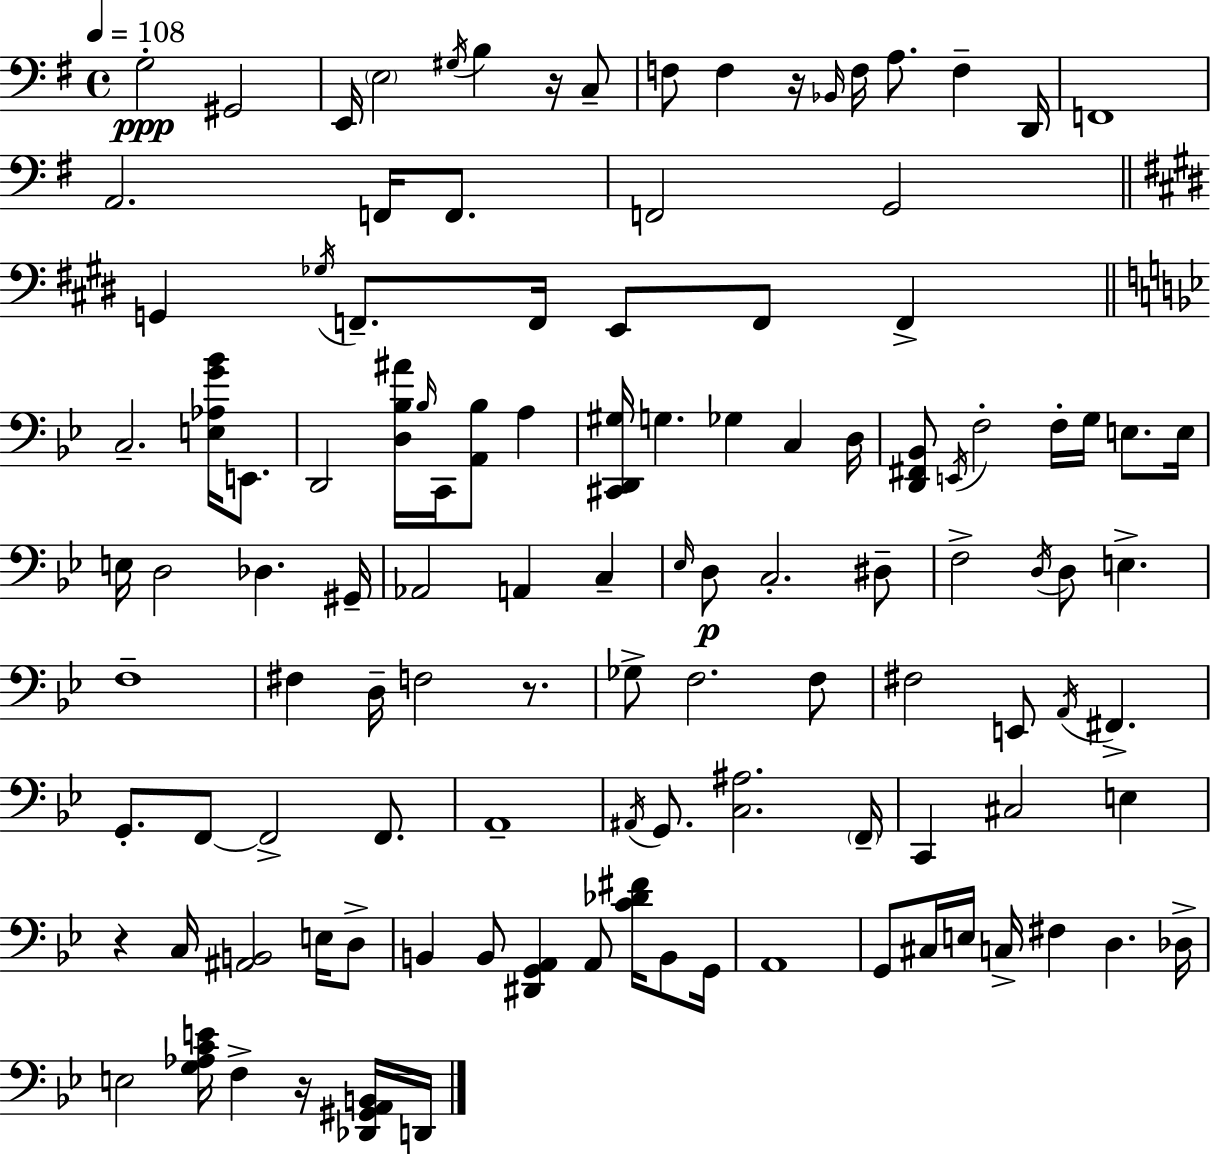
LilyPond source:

{
  \clef bass
  \time 4/4
  \defaultTimeSignature
  \key g \major
  \tempo 4 = 108
  g2-.\ppp gis,2 | e,16 \parenthesize e2 \acciaccatura { gis16 } b4 r16 c8-- | f8 f4 r16 \grace { bes,16 } f16 a8. f4-- d,16 | f,1 | \break a,2. f,16 f,8. | f,2 g,2 | \bar "||" \break \key e \major g,4 \acciaccatura { ges16 } f,8.-- f,16 e,8 f,8 f,4-> | \bar "||" \break \key g \minor c2.-- <e aes g' bes'>16 e,8. | d,2 <d bes ais'>16 \grace { bes16 } c,16 <a, bes>8 a4 | <cis, d, gis>16 g4. ges4 c4 d16 | <d, fis, bes,>8 \acciaccatura { e,16 } f2-. f16-. g16 e8. e16 | \break e16 d2 des4. gis,16-- | aes,2 a,4 c4-- | \grace { ees16 }\p d8 c2.-. dis8-- | f2-> \acciaccatura { d16 } d8 e4.-> | \break f1-- | fis4 d16-- f2 r8. | ges8-> f2. f8 | fis2 e,8 \acciaccatura { a,16 } fis,4.-> | \break g,8.-. f,8~ f,2-> f,8. | a,1-- | \acciaccatura { ais,16 } g,8. <c ais>2. \parenthesize f,16-- | c,4 cis2 e4 | \break r4 c16 <ais, b,>2 e16 d8-> | b,4 b,8 <dis, g, a,>4 a,8 <c' des' fis'>16 b,8 g,16 | a,1 | g,8 cis16 e16 c16-> fis4 d4. des16-> | \break e2 <g aes c' e'>16 f4-> r16 <des, gis, a, b,>16 d,16 | \bar "|."
}